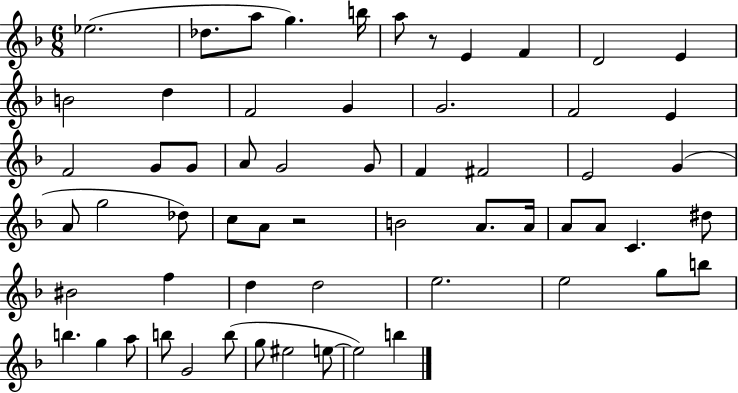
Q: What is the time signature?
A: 6/8